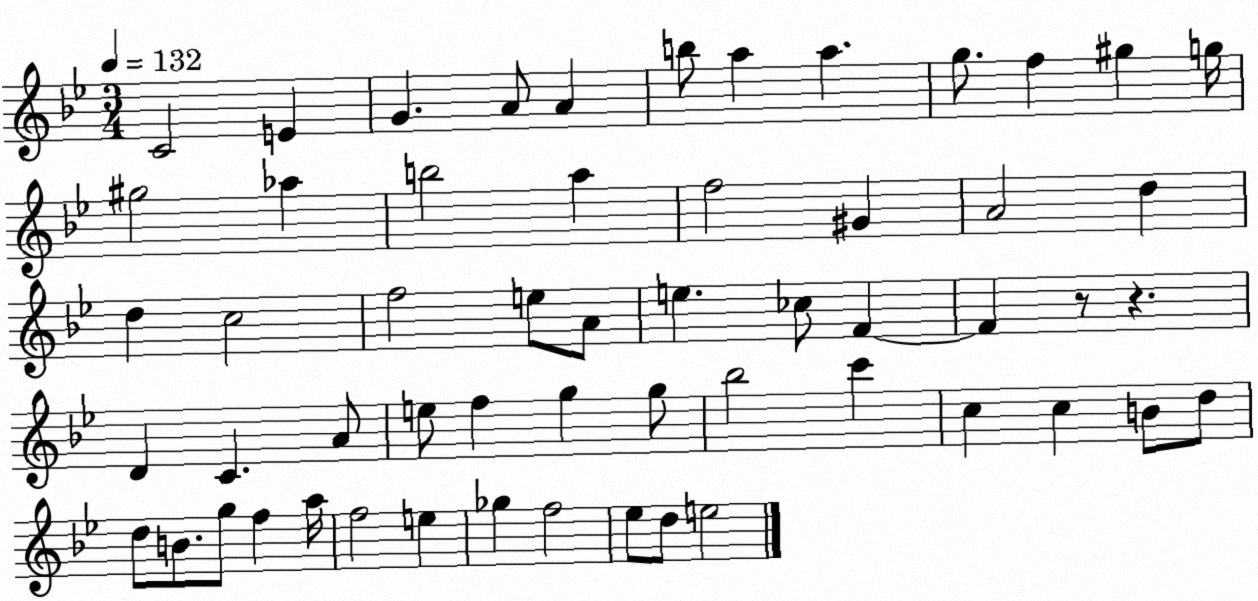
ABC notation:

X:1
T:
M:3/4
L:1/8
Q:1/4=132
K:Bb
C4 =E2 | G3 A A2 | =b a2 a3 | g3/2 f2 ^g2 =g/2 |
^g4 _a2 | =b4 a2 | f4 ^G2 | A4 d2 |
d2 c4 | f4 =e A | =e3 _c F2- | F2 z z3 |
D2 C3 A | =e f2 g2 g | b4 c'2 | c2 c2 =B d |
d =B3/2 g f2 a/2 | f4 =e2 | _g2 f4 | e d =e4 |]